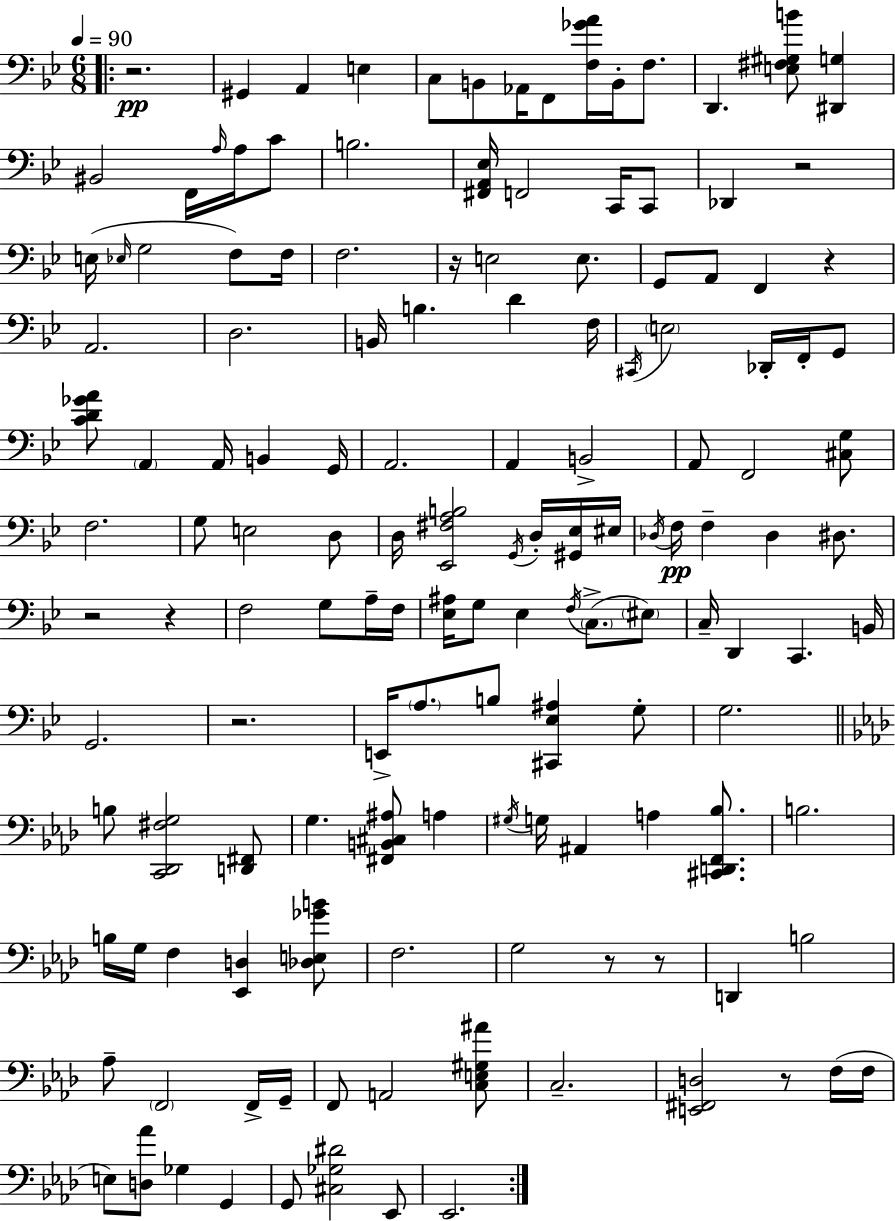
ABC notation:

X:1
T:
M:6/8
L:1/8
Q:1/4=90
K:Bb clef=bass
|: !pp!z6 | ^G,,2 A,,2 =E,2 | C, =B,, _A,,/2 F,, [F,_G=A]/2 .=B,,/2 F,3/2 | D,,3 [=E,^F,^G,=B] [^D,,=G,]2 |
^B,,4 F,,/2 {A,/2} A,/2 C | =B,6 | [^F,,A,,E,]/2 =F,,4 C,,/2 C,, | _D,,2 z4 |
(=E,/2 {_E,/2} G,4 F,) F,/2 | F,6 | z/2 =E,4 =E,3/2 | G,, A,, F,,2 z2 |
A,,6 | D,6 | =B,,/2 =B,3 D2 F,/2 | {/^C,,/2} =E,4 ._D,,/2 .F,,/2 G,, |
[CD_GA] A,,2 A,,/2 =B,,2 =G,,/2 | A,,6 | A,,2 !accent!=B,,4 | A,, F,,4 [^C,G,] |
F,6 | G, =E,4 D, | D,/2 [E,,^F,A,=B,]4 {/G,,/2} .D,/2 [^G,,E,]/2 ^E,/2 | {/_D,/2} !pp!F,/2 !tenuto!F,2 _D,2 ^D,3/2 |
z4 z2 | F,4 G, !tenuto!A,/2 F,/2 | [E,^A,]/2 G, E,2 {/F,/2} (!accent!C,3/2 ^E,) | !tenuto!C,/2 D,,2 C,,3 =B,,/2 |
G,,6 | z6 | !accent!=E,,/2 A,3/2 =B, [^C,,_E,^A,]2 .G, | G,6 ||
K:Ab clef=bass
=B, [C,,D,,^F,G,]4 [=D,,^F,,] | G,3 [^F,,=B,,^C,^A,] =A,2 | {/^G,/2} =G,/2 ^A,,2 =A,2 [^C,,=D,,F,,B,]3/2 | =B,6 |
=B,/2 G,/2 F,2 [E,,=D,]2 [_D,=E,_G=B] | F,6 | G,4 z z | =D,,2 =B,4 |
!tenuto!A, F,,4 !accent!F,,/2 !tenuto!G,,/2 | F,, =A,,4 [C,=E,^G,^A] | !tenuto!C,6 | [=E,,^F,,=D,]4 z (=F,/2 =F,/2 |
=E,) [=D,A] _G,2 =G,,2 | G,, [^C,_G,^D]4 E,, | E,,6 :|